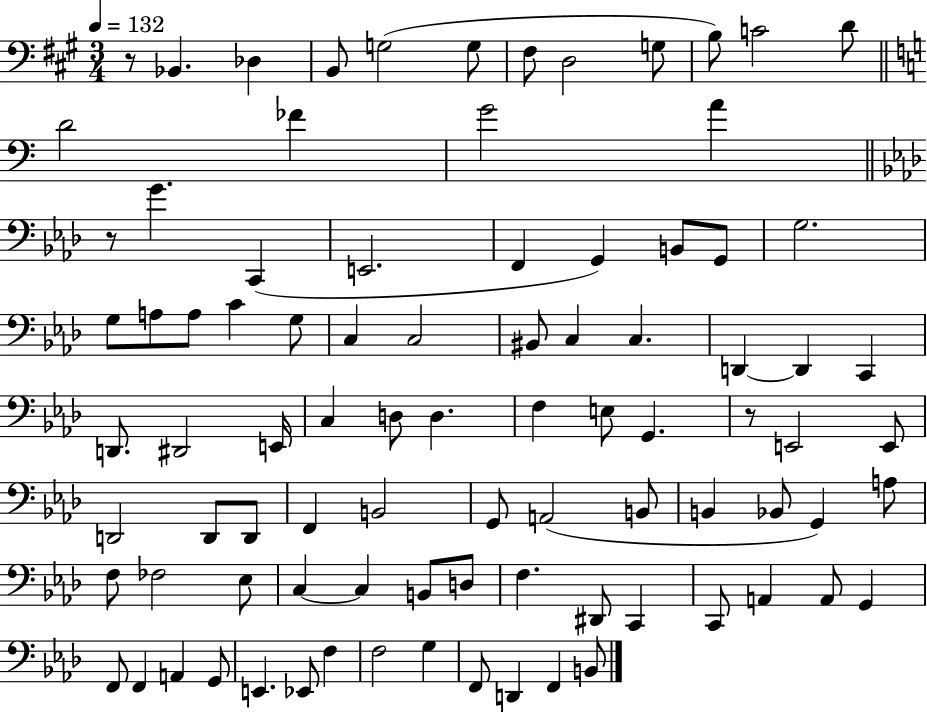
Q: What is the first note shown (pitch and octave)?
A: Bb2